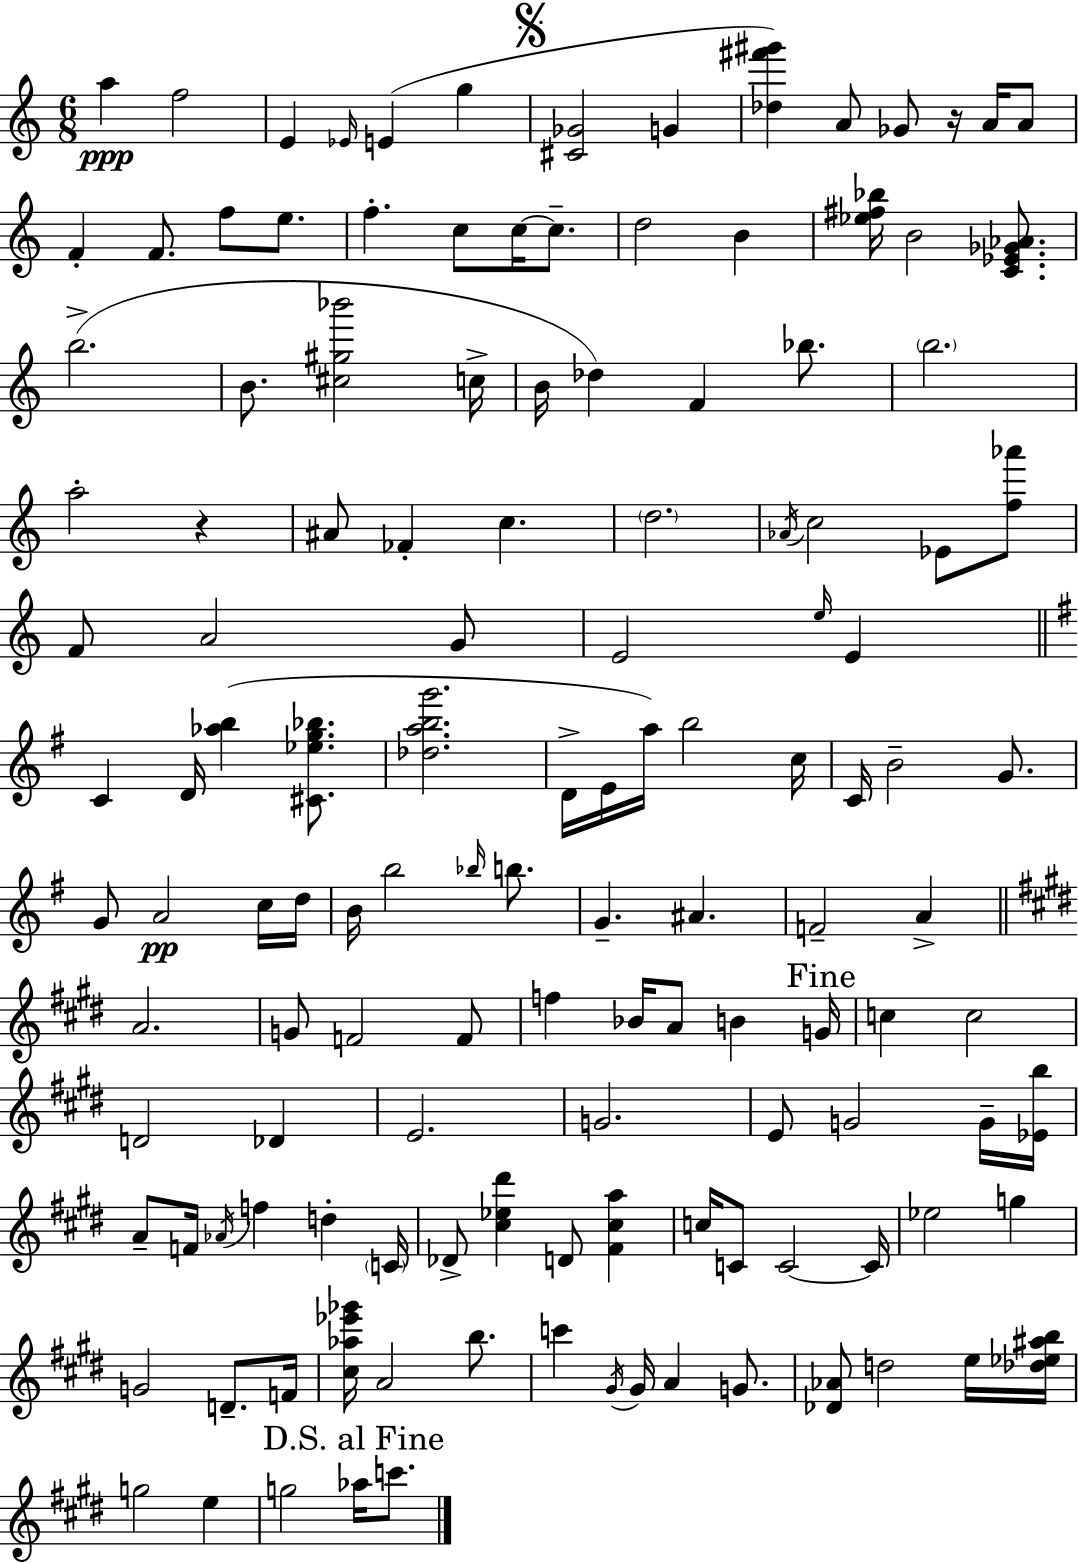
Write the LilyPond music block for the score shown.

{
  \clef treble
  \numericTimeSignature
  \time 6/8
  \key c \major
  a''4\ppp f''2 | e'4 \grace { ees'16 }( e'4 g''4 | \mark \markup { \musicglyph "scripts.segno" } <cis' ges'>2 g'4 | <des'' fis''' gis'''>4) a'8 ges'8 r16 a'16 a'8 | \break f'4-. f'8. f''8 e''8. | f''4.-. c''8 c''16~ c''8.-- | d''2 b'4 | <ees'' fis'' bes''>16 b'2 <c' ees' ges' aes'>8. | \break b''2.->( | b'8. <cis'' gis'' bes'''>2 c''16-> | b'16 des''4) f'4 bes''8. | \parenthesize b''2. | \break a''2-. r4 | ais'8 fes'4-. c''4. | \parenthesize d''2. | \acciaccatura { aes'16 } c''2 ees'8 <f'' aes'''>8 | \break f'8 a'2 g'8 | e'2 \grace { e''16 } e'4 | \bar "||" \break \key e \minor c'4 d'16 <aes'' b''>4( <cis' ees'' g'' bes''>8. | <des'' a'' b'' g'''>2. | d'16-> e'16 a''16) b''2 c''16 | c'16 b'2-- g'8. | \break g'8 a'2\pp c''16 d''16 | b'16 b''2 \grace { bes''16 } b''8. | g'4.-- ais'4. | f'2-- a'4-> | \break \bar "||" \break \key e \major a'2. | g'8 f'2 f'8 | f''4 bes'16 a'8 b'4 g'16 | \once \override Score.RehearsalMark.break-visibility = #begin-of-line-invisible \once \override Score.RehearsalMark.self-alignment-X = #RIGHT \mark "Fine" c''4 c''2 | \break d'2 des'4 | e'2. | g'2. | e'8 g'2 g'16-- <ees' b''>16 | \break a'8-- f'16 \acciaccatura { aes'16 } f''4 d''4-. \parenthesize c'16 | des'8-> <cis'' ees'' dis'''>4 d'8 <fis' cis'' a''>4 | c''16 c'8 c'2~ c'16 | ees''2 g''4 | \break g'2 d'8.-- f'16 | <cis'' aes'' ees''' ges'''>16 a'2 b''8. | c'''4 \acciaccatura { gis'16 } gis'16 a'4 g'8. | <des' aes'>8 d''2 e''16 <des'' ees'' ais'' b''>16 | \break g''2 e''4 | g''2 aes''16 c'''8. | \once \override Score.RehearsalMark.break-visibility = #begin-of-line-invisible \once \override Score.RehearsalMark.self-alignment-X = #RIGHT \mark "D.S. al Fine" \bar "|."
}